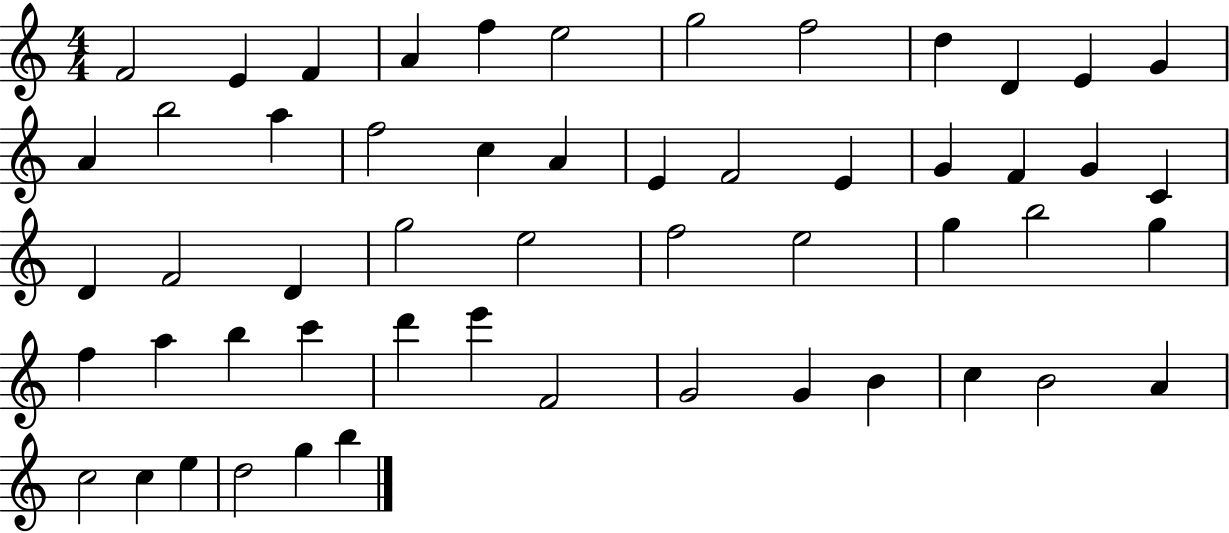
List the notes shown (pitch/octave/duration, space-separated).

F4/h E4/q F4/q A4/q F5/q E5/h G5/h F5/h D5/q D4/q E4/q G4/q A4/q B5/h A5/q F5/h C5/q A4/q E4/q F4/h E4/q G4/q F4/q G4/q C4/q D4/q F4/h D4/q G5/h E5/h F5/h E5/h G5/q B5/h G5/q F5/q A5/q B5/q C6/q D6/q E6/q F4/h G4/h G4/q B4/q C5/q B4/h A4/q C5/h C5/q E5/q D5/h G5/q B5/q